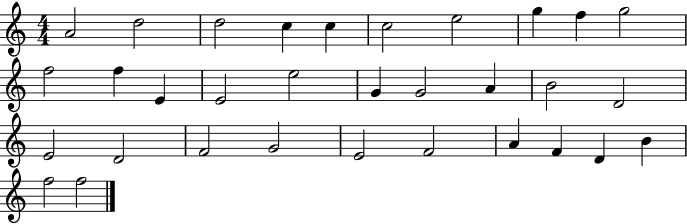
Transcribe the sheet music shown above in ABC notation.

X:1
T:
M:4/4
L:1/8
K:C
A4 d4 | d4 c2 c2 | c4 e4 | g2 f2 g4 |
f4 f2 E2 | E4 e4 | G2 G4 A2 | B4 D4 |
E4 D4 | F4 G4 | E4 F4 | A2 F2 D2 B2 |
f4 f4 |]